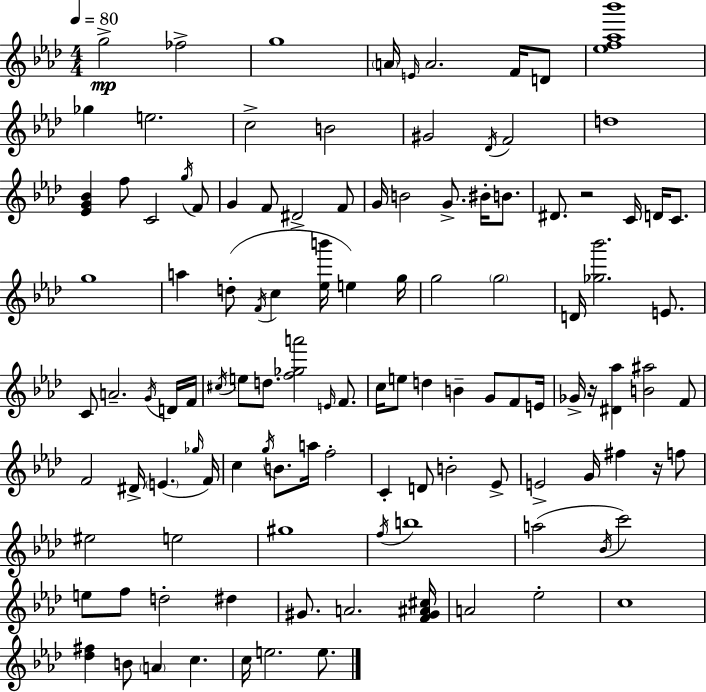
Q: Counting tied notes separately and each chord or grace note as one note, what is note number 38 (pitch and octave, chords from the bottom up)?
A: D5